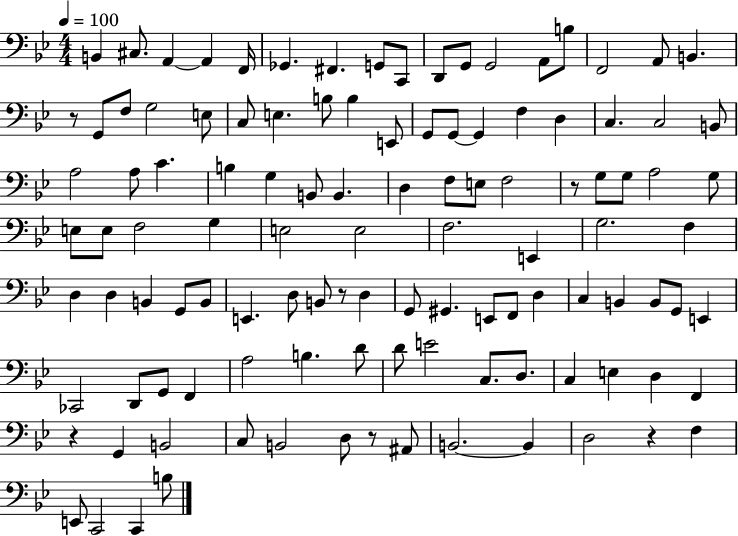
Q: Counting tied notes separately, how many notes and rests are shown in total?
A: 113